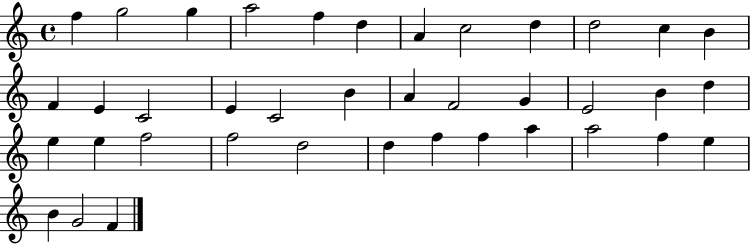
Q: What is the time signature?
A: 4/4